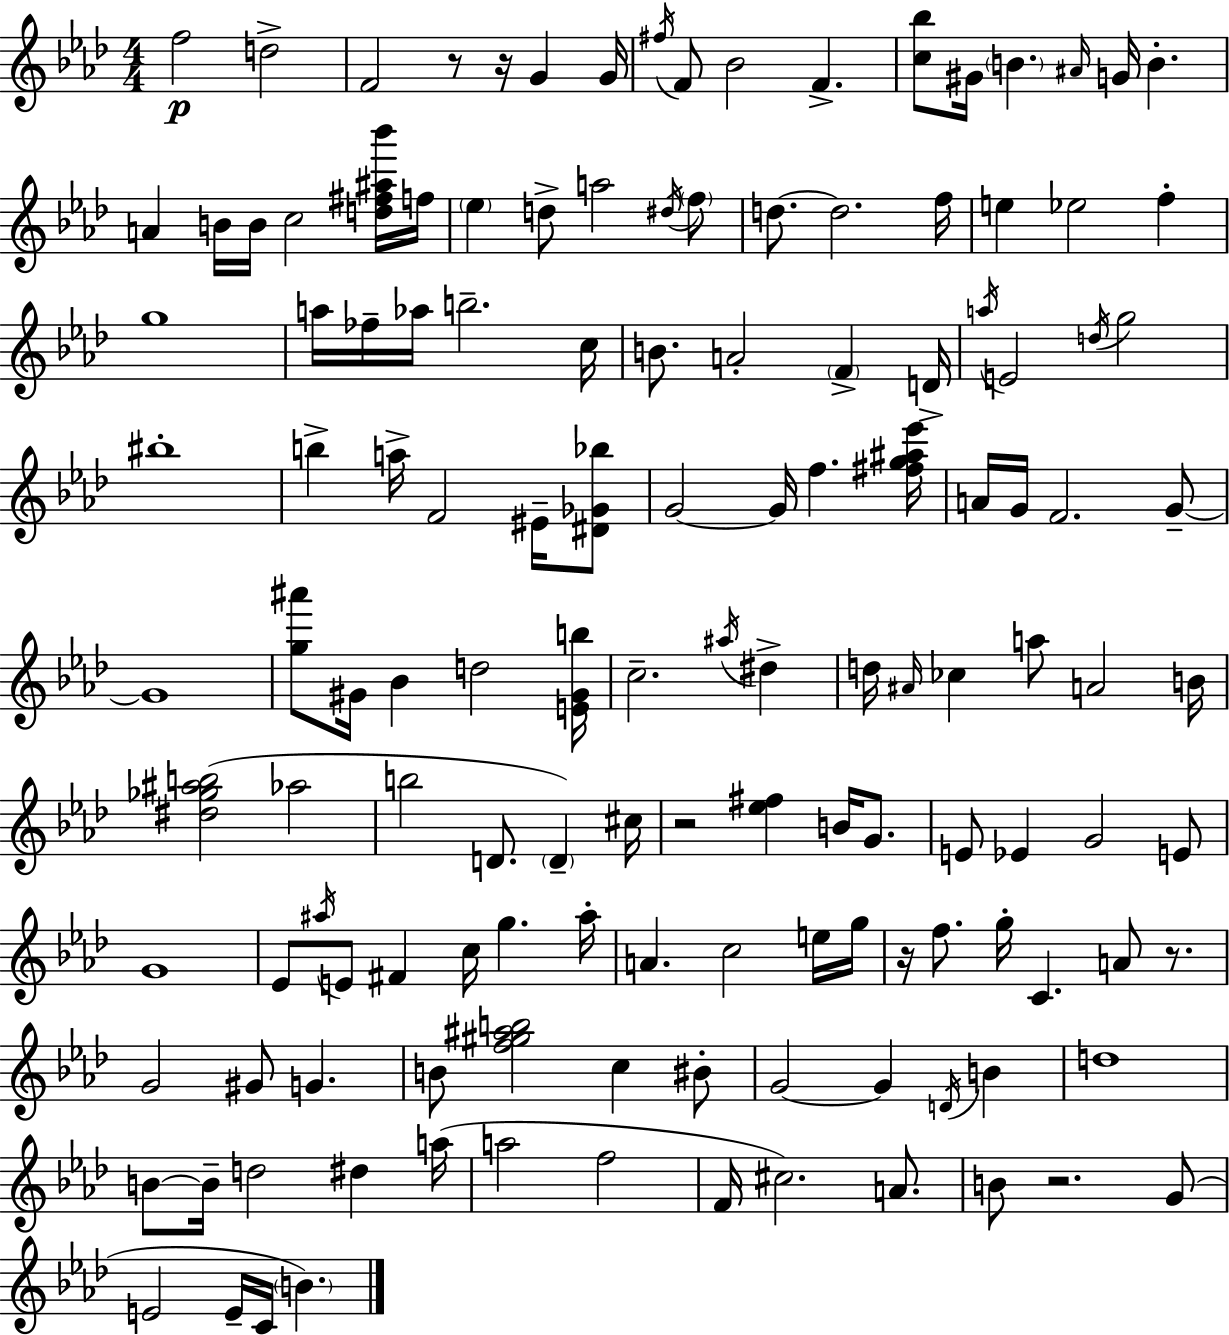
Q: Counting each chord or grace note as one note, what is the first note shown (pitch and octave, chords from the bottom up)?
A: F5